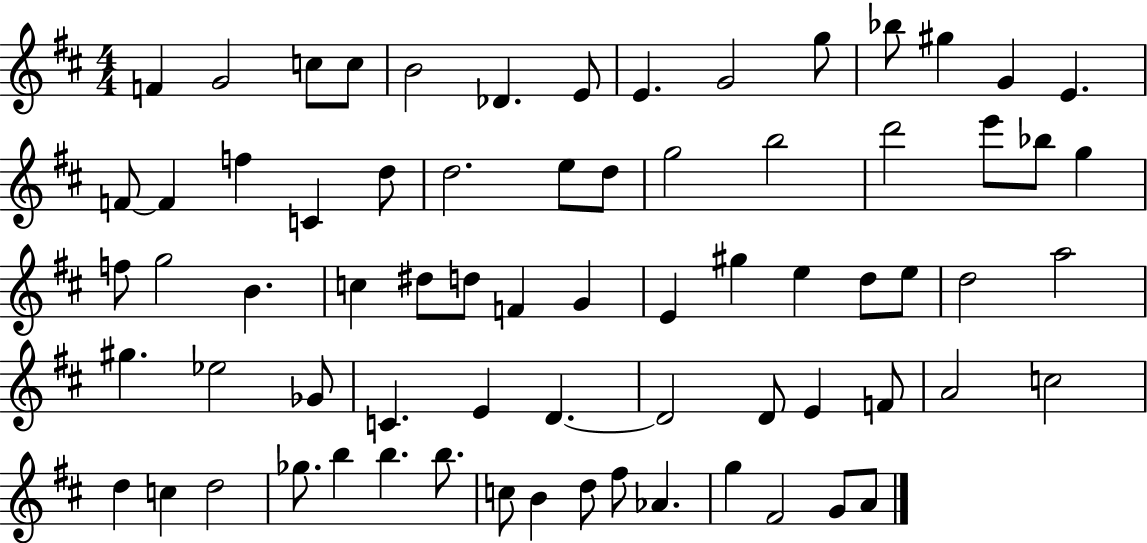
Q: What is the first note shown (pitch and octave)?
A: F4